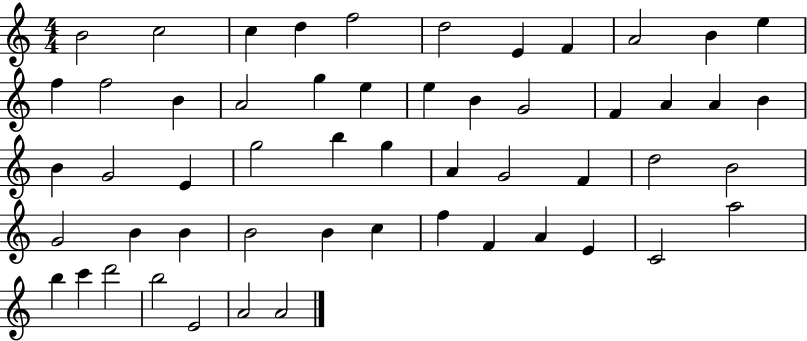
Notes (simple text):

B4/h C5/h C5/q D5/q F5/h D5/h E4/q F4/q A4/h B4/q E5/q F5/q F5/h B4/q A4/h G5/q E5/q E5/q B4/q G4/h F4/q A4/q A4/q B4/q B4/q G4/h E4/q G5/h B5/q G5/q A4/q G4/h F4/q D5/h B4/h G4/h B4/q B4/q B4/h B4/q C5/q F5/q F4/q A4/q E4/q C4/h A5/h B5/q C6/q D6/h B5/h E4/h A4/h A4/h